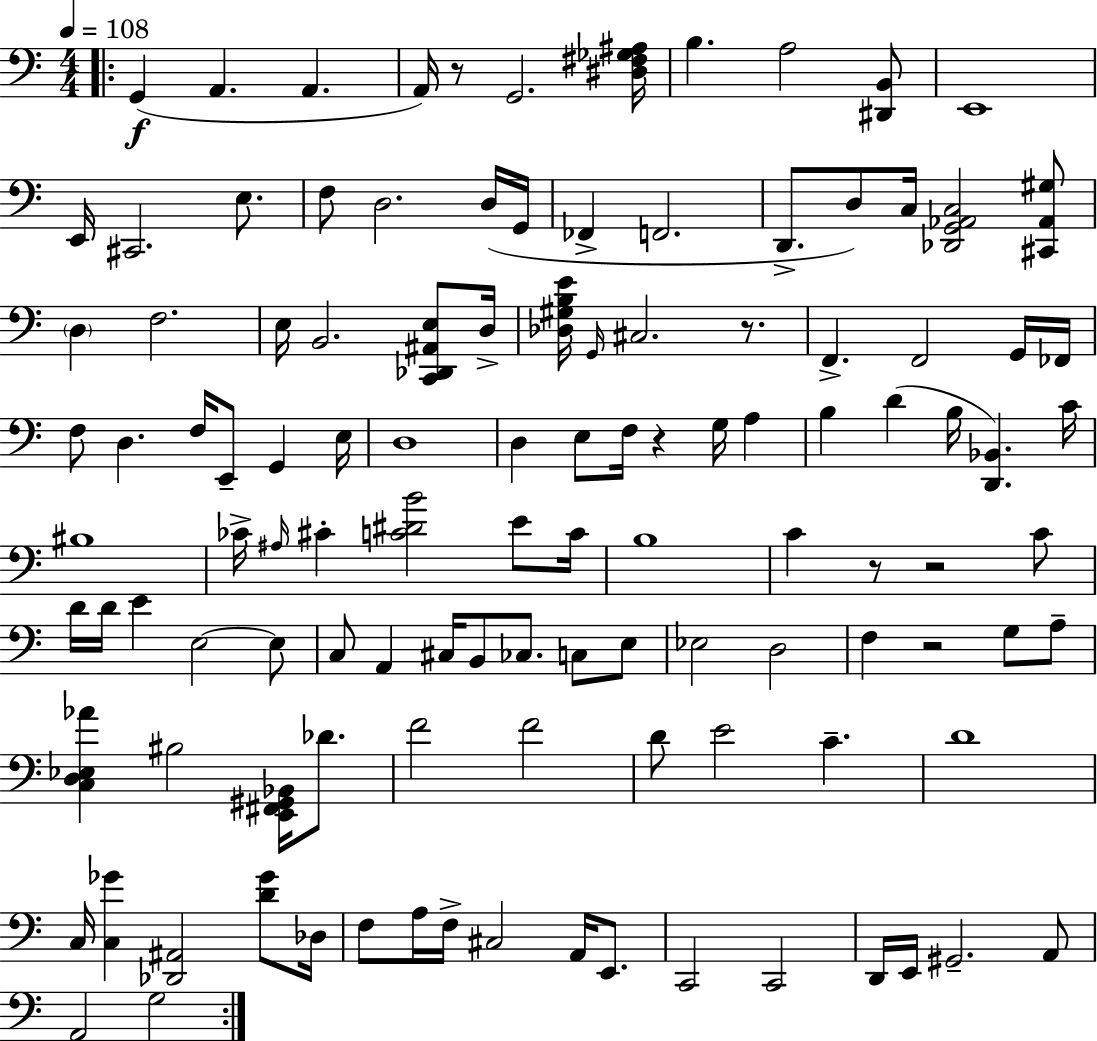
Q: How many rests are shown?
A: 6